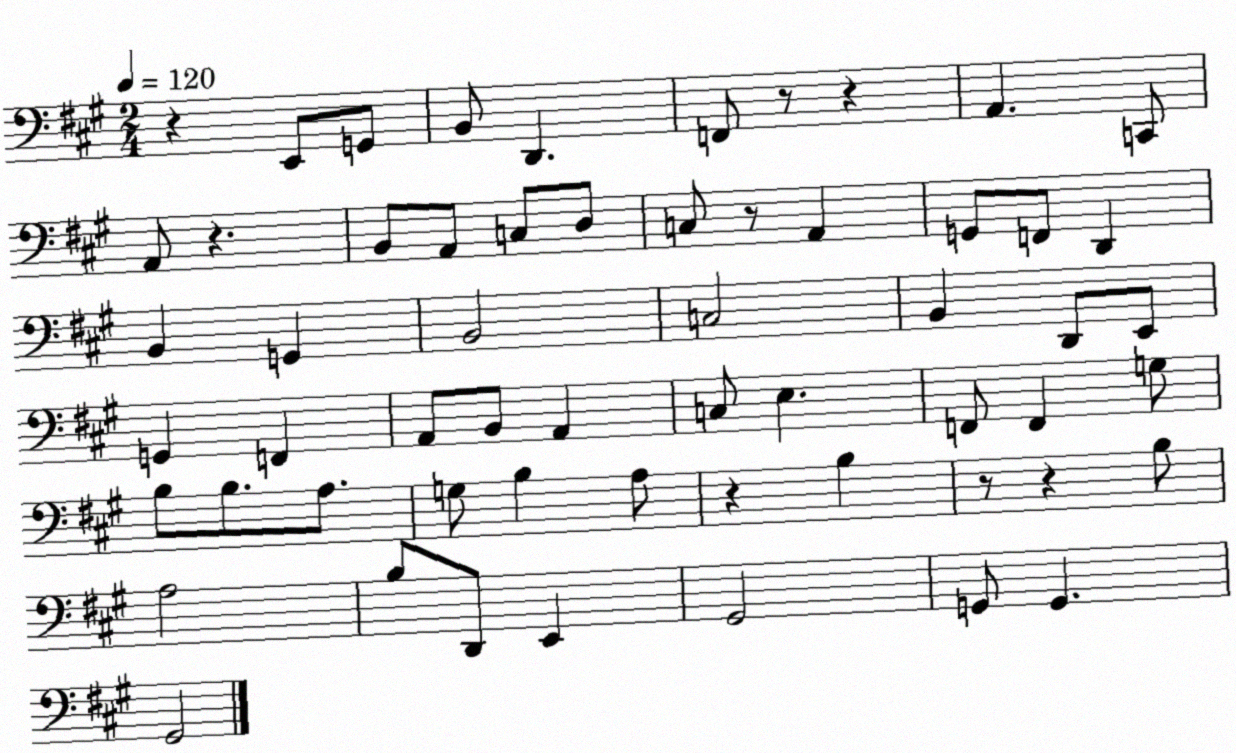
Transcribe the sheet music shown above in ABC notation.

X:1
T:
M:2/4
L:1/8
Q:1/4=120
K:A clef=bass
z2 E,, =G,, | B,, D,,3 | =F,, z z2 | A,,3 =C,, |
A,, z3 | B,, A,, =C, D, | =C, z A,,2 | =G,, =F,, D,,2 |
B,,2 =G,,2 | B,,4 | =C,4 | B,,2 D,, E,, |
=G,,2 =F,,2 | A,, B,, A,,2 | =C, E,3 | =F,, =F,,2 =G, |
B, B,3/2 A,3/2 | =G, B,2 A, | z2 B,2 | z z2 B, |
A,4 | B, D,, E,,2 | G,,4 | =G,, =G,,3 |
G,,4 |]